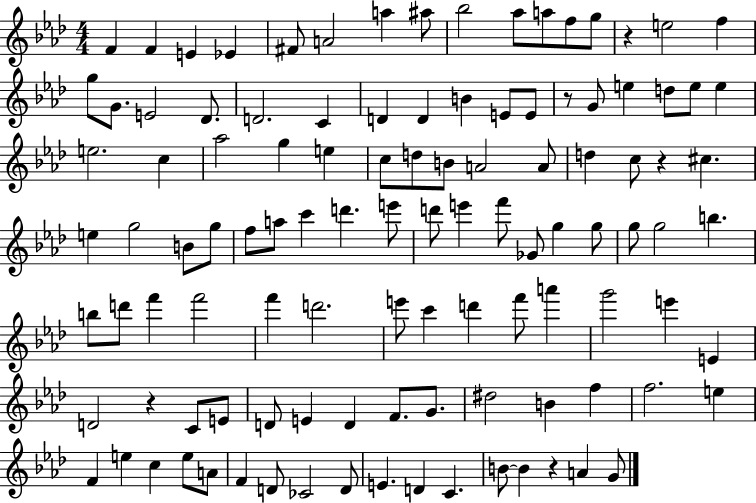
F4/q F4/q E4/q Eb4/q F#4/e A4/h A5/q A#5/e Bb5/h Ab5/e A5/e F5/e G5/e R/q E5/h F5/q G5/e G4/e. E4/h Db4/e. D4/h. C4/q D4/q D4/q B4/q E4/e E4/e R/e G4/e E5/q D5/e E5/e E5/q E5/h. C5/q Ab5/h G5/q E5/q C5/e D5/e B4/e A4/h A4/e D5/q C5/e R/q C#5/q. E5/q G5/h B4/e G5/e F5/e A5/e C6/q D6/q. E6/e D6/e E6/q F6/e Gb4/e G5/q G5/e G5/e G5/h B5/q. B5/e D6/e F6/q F6/h F6/q D6/h. E6/e C6/q D6/q F6/e A6/q G6/h E6/q E4/q D4/h R/q C4/e E4/e D4/e E4/q D4/q F4/e. G4/e. D#5/h B4/q F5/q F5/h. E5/q F4/q E5/q C5/q E5/e A4/e F4/q D4/e Cb4/h D4/e E4/q. D4/q C4/q. B4/e B4/q R/q A4/q G4/e